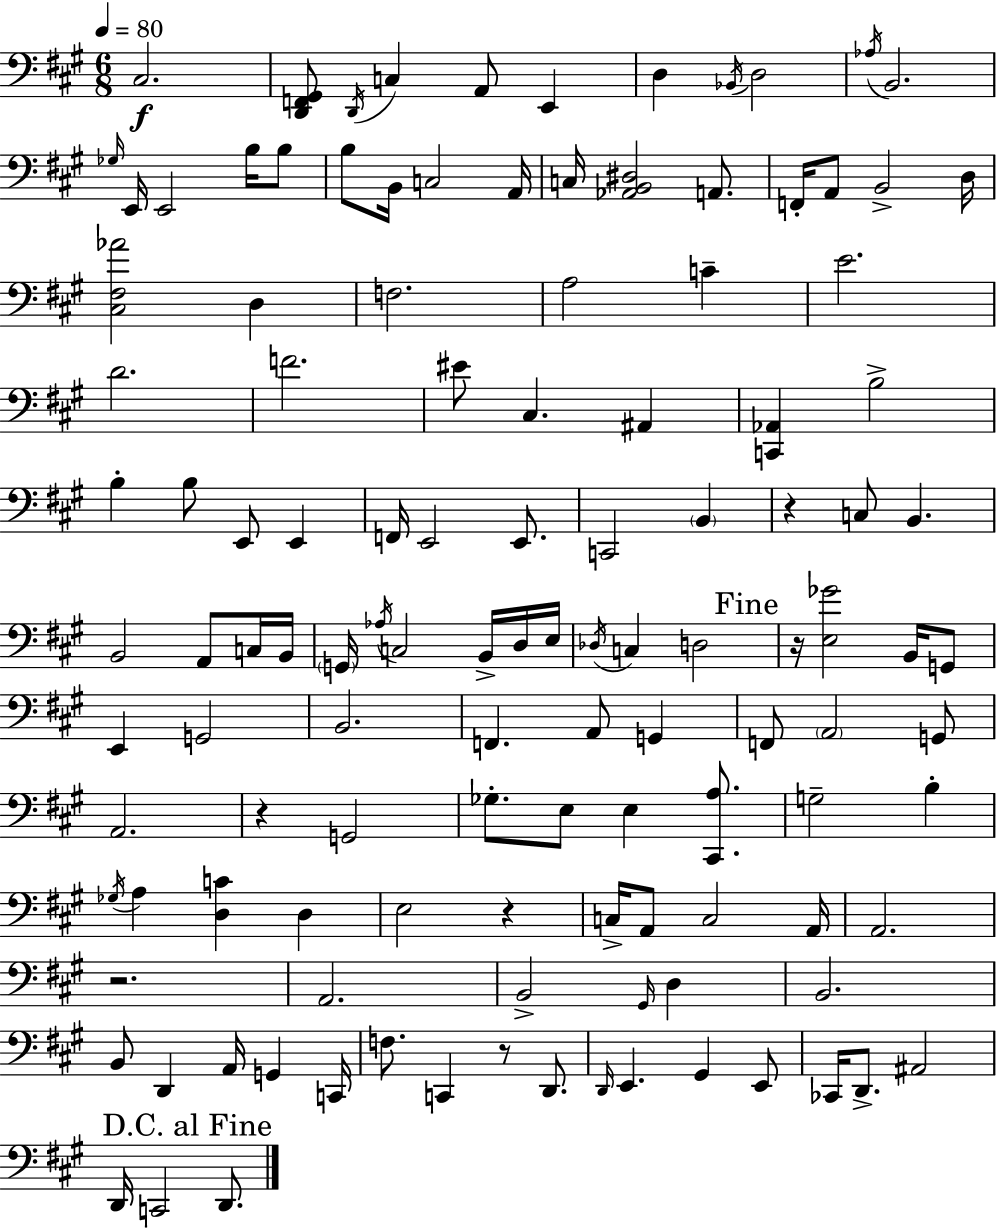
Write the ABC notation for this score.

X:1
T:
M:6/8
L:1/8
Q:1/4=80
K:A clef=bass
!f!C,6 | [D,,=F,,G,,] {/D,,/2} =C,2 A,, E,,2 | D,2 {/_B,,/2} D,4 | {/_A,/2} B,,6 |
{_G,/2} E,,/2 E,,4 B,/2 B, | B, B,,/2 =C,4 A,,/2 | =C,/2 [_A,,B,,^D,]4 =A,,3/2 | .=F,,/2 A,, !accent!B,,4 D,/2 |
[C,F,_A]4 D,2 | =F,6 | A,4 !tenuto!=C2 | E6 |
D6 | =F6 | ^E C,3 ^A,,2 | [=C,,_A,,]2 !accent!B,4 |
.B,2 B, E,, E,,2 | =F,,/2 E,,4 E,,3/2 | =C,,4 B,,2 | z2 =C, B,,3 |
B,,4 A,, =C,/2 B,,/2 | =G,,/2 {/_A,/2} =C,4 !accent!B,,/2 D,/2 E,/2 | {/_D,/2} =C,2 =D,4 "^Fine"| z/2 [E,_G]4 B,,/2 =G,, |
E,,2 =G,,4 | B,,6 | =F,,3 A,, =G,,2 | =F,, A,,4 =G,, |
A,,6 | z2 =G,,4 | ._G,3/2 E, E,2 [C,,A,]3/2 | !tenuto!=G,4 .B,2 |
{/_G,/2} A,2 [D,=C]2 D,2 | E,4 z2 | !accent!=C,/2 A,, =C,4 A,,/2 | A,,6 |
z6 | A,,6 | !accent!B,,4 {G,,/2} D,2 | B,,6 |
B,, D,,2 A,,/2 =G,,2 =C,,/2 | =F,3/2 =C,,2 z D,,3/2 | {D,,/2} E,,3 G,,2 E,, | _C,,/2 !accent!D,,3/2 ^A,,4 |
D,,/2 =C,,4 D,,3/2 "^D.C. al Fine"|]